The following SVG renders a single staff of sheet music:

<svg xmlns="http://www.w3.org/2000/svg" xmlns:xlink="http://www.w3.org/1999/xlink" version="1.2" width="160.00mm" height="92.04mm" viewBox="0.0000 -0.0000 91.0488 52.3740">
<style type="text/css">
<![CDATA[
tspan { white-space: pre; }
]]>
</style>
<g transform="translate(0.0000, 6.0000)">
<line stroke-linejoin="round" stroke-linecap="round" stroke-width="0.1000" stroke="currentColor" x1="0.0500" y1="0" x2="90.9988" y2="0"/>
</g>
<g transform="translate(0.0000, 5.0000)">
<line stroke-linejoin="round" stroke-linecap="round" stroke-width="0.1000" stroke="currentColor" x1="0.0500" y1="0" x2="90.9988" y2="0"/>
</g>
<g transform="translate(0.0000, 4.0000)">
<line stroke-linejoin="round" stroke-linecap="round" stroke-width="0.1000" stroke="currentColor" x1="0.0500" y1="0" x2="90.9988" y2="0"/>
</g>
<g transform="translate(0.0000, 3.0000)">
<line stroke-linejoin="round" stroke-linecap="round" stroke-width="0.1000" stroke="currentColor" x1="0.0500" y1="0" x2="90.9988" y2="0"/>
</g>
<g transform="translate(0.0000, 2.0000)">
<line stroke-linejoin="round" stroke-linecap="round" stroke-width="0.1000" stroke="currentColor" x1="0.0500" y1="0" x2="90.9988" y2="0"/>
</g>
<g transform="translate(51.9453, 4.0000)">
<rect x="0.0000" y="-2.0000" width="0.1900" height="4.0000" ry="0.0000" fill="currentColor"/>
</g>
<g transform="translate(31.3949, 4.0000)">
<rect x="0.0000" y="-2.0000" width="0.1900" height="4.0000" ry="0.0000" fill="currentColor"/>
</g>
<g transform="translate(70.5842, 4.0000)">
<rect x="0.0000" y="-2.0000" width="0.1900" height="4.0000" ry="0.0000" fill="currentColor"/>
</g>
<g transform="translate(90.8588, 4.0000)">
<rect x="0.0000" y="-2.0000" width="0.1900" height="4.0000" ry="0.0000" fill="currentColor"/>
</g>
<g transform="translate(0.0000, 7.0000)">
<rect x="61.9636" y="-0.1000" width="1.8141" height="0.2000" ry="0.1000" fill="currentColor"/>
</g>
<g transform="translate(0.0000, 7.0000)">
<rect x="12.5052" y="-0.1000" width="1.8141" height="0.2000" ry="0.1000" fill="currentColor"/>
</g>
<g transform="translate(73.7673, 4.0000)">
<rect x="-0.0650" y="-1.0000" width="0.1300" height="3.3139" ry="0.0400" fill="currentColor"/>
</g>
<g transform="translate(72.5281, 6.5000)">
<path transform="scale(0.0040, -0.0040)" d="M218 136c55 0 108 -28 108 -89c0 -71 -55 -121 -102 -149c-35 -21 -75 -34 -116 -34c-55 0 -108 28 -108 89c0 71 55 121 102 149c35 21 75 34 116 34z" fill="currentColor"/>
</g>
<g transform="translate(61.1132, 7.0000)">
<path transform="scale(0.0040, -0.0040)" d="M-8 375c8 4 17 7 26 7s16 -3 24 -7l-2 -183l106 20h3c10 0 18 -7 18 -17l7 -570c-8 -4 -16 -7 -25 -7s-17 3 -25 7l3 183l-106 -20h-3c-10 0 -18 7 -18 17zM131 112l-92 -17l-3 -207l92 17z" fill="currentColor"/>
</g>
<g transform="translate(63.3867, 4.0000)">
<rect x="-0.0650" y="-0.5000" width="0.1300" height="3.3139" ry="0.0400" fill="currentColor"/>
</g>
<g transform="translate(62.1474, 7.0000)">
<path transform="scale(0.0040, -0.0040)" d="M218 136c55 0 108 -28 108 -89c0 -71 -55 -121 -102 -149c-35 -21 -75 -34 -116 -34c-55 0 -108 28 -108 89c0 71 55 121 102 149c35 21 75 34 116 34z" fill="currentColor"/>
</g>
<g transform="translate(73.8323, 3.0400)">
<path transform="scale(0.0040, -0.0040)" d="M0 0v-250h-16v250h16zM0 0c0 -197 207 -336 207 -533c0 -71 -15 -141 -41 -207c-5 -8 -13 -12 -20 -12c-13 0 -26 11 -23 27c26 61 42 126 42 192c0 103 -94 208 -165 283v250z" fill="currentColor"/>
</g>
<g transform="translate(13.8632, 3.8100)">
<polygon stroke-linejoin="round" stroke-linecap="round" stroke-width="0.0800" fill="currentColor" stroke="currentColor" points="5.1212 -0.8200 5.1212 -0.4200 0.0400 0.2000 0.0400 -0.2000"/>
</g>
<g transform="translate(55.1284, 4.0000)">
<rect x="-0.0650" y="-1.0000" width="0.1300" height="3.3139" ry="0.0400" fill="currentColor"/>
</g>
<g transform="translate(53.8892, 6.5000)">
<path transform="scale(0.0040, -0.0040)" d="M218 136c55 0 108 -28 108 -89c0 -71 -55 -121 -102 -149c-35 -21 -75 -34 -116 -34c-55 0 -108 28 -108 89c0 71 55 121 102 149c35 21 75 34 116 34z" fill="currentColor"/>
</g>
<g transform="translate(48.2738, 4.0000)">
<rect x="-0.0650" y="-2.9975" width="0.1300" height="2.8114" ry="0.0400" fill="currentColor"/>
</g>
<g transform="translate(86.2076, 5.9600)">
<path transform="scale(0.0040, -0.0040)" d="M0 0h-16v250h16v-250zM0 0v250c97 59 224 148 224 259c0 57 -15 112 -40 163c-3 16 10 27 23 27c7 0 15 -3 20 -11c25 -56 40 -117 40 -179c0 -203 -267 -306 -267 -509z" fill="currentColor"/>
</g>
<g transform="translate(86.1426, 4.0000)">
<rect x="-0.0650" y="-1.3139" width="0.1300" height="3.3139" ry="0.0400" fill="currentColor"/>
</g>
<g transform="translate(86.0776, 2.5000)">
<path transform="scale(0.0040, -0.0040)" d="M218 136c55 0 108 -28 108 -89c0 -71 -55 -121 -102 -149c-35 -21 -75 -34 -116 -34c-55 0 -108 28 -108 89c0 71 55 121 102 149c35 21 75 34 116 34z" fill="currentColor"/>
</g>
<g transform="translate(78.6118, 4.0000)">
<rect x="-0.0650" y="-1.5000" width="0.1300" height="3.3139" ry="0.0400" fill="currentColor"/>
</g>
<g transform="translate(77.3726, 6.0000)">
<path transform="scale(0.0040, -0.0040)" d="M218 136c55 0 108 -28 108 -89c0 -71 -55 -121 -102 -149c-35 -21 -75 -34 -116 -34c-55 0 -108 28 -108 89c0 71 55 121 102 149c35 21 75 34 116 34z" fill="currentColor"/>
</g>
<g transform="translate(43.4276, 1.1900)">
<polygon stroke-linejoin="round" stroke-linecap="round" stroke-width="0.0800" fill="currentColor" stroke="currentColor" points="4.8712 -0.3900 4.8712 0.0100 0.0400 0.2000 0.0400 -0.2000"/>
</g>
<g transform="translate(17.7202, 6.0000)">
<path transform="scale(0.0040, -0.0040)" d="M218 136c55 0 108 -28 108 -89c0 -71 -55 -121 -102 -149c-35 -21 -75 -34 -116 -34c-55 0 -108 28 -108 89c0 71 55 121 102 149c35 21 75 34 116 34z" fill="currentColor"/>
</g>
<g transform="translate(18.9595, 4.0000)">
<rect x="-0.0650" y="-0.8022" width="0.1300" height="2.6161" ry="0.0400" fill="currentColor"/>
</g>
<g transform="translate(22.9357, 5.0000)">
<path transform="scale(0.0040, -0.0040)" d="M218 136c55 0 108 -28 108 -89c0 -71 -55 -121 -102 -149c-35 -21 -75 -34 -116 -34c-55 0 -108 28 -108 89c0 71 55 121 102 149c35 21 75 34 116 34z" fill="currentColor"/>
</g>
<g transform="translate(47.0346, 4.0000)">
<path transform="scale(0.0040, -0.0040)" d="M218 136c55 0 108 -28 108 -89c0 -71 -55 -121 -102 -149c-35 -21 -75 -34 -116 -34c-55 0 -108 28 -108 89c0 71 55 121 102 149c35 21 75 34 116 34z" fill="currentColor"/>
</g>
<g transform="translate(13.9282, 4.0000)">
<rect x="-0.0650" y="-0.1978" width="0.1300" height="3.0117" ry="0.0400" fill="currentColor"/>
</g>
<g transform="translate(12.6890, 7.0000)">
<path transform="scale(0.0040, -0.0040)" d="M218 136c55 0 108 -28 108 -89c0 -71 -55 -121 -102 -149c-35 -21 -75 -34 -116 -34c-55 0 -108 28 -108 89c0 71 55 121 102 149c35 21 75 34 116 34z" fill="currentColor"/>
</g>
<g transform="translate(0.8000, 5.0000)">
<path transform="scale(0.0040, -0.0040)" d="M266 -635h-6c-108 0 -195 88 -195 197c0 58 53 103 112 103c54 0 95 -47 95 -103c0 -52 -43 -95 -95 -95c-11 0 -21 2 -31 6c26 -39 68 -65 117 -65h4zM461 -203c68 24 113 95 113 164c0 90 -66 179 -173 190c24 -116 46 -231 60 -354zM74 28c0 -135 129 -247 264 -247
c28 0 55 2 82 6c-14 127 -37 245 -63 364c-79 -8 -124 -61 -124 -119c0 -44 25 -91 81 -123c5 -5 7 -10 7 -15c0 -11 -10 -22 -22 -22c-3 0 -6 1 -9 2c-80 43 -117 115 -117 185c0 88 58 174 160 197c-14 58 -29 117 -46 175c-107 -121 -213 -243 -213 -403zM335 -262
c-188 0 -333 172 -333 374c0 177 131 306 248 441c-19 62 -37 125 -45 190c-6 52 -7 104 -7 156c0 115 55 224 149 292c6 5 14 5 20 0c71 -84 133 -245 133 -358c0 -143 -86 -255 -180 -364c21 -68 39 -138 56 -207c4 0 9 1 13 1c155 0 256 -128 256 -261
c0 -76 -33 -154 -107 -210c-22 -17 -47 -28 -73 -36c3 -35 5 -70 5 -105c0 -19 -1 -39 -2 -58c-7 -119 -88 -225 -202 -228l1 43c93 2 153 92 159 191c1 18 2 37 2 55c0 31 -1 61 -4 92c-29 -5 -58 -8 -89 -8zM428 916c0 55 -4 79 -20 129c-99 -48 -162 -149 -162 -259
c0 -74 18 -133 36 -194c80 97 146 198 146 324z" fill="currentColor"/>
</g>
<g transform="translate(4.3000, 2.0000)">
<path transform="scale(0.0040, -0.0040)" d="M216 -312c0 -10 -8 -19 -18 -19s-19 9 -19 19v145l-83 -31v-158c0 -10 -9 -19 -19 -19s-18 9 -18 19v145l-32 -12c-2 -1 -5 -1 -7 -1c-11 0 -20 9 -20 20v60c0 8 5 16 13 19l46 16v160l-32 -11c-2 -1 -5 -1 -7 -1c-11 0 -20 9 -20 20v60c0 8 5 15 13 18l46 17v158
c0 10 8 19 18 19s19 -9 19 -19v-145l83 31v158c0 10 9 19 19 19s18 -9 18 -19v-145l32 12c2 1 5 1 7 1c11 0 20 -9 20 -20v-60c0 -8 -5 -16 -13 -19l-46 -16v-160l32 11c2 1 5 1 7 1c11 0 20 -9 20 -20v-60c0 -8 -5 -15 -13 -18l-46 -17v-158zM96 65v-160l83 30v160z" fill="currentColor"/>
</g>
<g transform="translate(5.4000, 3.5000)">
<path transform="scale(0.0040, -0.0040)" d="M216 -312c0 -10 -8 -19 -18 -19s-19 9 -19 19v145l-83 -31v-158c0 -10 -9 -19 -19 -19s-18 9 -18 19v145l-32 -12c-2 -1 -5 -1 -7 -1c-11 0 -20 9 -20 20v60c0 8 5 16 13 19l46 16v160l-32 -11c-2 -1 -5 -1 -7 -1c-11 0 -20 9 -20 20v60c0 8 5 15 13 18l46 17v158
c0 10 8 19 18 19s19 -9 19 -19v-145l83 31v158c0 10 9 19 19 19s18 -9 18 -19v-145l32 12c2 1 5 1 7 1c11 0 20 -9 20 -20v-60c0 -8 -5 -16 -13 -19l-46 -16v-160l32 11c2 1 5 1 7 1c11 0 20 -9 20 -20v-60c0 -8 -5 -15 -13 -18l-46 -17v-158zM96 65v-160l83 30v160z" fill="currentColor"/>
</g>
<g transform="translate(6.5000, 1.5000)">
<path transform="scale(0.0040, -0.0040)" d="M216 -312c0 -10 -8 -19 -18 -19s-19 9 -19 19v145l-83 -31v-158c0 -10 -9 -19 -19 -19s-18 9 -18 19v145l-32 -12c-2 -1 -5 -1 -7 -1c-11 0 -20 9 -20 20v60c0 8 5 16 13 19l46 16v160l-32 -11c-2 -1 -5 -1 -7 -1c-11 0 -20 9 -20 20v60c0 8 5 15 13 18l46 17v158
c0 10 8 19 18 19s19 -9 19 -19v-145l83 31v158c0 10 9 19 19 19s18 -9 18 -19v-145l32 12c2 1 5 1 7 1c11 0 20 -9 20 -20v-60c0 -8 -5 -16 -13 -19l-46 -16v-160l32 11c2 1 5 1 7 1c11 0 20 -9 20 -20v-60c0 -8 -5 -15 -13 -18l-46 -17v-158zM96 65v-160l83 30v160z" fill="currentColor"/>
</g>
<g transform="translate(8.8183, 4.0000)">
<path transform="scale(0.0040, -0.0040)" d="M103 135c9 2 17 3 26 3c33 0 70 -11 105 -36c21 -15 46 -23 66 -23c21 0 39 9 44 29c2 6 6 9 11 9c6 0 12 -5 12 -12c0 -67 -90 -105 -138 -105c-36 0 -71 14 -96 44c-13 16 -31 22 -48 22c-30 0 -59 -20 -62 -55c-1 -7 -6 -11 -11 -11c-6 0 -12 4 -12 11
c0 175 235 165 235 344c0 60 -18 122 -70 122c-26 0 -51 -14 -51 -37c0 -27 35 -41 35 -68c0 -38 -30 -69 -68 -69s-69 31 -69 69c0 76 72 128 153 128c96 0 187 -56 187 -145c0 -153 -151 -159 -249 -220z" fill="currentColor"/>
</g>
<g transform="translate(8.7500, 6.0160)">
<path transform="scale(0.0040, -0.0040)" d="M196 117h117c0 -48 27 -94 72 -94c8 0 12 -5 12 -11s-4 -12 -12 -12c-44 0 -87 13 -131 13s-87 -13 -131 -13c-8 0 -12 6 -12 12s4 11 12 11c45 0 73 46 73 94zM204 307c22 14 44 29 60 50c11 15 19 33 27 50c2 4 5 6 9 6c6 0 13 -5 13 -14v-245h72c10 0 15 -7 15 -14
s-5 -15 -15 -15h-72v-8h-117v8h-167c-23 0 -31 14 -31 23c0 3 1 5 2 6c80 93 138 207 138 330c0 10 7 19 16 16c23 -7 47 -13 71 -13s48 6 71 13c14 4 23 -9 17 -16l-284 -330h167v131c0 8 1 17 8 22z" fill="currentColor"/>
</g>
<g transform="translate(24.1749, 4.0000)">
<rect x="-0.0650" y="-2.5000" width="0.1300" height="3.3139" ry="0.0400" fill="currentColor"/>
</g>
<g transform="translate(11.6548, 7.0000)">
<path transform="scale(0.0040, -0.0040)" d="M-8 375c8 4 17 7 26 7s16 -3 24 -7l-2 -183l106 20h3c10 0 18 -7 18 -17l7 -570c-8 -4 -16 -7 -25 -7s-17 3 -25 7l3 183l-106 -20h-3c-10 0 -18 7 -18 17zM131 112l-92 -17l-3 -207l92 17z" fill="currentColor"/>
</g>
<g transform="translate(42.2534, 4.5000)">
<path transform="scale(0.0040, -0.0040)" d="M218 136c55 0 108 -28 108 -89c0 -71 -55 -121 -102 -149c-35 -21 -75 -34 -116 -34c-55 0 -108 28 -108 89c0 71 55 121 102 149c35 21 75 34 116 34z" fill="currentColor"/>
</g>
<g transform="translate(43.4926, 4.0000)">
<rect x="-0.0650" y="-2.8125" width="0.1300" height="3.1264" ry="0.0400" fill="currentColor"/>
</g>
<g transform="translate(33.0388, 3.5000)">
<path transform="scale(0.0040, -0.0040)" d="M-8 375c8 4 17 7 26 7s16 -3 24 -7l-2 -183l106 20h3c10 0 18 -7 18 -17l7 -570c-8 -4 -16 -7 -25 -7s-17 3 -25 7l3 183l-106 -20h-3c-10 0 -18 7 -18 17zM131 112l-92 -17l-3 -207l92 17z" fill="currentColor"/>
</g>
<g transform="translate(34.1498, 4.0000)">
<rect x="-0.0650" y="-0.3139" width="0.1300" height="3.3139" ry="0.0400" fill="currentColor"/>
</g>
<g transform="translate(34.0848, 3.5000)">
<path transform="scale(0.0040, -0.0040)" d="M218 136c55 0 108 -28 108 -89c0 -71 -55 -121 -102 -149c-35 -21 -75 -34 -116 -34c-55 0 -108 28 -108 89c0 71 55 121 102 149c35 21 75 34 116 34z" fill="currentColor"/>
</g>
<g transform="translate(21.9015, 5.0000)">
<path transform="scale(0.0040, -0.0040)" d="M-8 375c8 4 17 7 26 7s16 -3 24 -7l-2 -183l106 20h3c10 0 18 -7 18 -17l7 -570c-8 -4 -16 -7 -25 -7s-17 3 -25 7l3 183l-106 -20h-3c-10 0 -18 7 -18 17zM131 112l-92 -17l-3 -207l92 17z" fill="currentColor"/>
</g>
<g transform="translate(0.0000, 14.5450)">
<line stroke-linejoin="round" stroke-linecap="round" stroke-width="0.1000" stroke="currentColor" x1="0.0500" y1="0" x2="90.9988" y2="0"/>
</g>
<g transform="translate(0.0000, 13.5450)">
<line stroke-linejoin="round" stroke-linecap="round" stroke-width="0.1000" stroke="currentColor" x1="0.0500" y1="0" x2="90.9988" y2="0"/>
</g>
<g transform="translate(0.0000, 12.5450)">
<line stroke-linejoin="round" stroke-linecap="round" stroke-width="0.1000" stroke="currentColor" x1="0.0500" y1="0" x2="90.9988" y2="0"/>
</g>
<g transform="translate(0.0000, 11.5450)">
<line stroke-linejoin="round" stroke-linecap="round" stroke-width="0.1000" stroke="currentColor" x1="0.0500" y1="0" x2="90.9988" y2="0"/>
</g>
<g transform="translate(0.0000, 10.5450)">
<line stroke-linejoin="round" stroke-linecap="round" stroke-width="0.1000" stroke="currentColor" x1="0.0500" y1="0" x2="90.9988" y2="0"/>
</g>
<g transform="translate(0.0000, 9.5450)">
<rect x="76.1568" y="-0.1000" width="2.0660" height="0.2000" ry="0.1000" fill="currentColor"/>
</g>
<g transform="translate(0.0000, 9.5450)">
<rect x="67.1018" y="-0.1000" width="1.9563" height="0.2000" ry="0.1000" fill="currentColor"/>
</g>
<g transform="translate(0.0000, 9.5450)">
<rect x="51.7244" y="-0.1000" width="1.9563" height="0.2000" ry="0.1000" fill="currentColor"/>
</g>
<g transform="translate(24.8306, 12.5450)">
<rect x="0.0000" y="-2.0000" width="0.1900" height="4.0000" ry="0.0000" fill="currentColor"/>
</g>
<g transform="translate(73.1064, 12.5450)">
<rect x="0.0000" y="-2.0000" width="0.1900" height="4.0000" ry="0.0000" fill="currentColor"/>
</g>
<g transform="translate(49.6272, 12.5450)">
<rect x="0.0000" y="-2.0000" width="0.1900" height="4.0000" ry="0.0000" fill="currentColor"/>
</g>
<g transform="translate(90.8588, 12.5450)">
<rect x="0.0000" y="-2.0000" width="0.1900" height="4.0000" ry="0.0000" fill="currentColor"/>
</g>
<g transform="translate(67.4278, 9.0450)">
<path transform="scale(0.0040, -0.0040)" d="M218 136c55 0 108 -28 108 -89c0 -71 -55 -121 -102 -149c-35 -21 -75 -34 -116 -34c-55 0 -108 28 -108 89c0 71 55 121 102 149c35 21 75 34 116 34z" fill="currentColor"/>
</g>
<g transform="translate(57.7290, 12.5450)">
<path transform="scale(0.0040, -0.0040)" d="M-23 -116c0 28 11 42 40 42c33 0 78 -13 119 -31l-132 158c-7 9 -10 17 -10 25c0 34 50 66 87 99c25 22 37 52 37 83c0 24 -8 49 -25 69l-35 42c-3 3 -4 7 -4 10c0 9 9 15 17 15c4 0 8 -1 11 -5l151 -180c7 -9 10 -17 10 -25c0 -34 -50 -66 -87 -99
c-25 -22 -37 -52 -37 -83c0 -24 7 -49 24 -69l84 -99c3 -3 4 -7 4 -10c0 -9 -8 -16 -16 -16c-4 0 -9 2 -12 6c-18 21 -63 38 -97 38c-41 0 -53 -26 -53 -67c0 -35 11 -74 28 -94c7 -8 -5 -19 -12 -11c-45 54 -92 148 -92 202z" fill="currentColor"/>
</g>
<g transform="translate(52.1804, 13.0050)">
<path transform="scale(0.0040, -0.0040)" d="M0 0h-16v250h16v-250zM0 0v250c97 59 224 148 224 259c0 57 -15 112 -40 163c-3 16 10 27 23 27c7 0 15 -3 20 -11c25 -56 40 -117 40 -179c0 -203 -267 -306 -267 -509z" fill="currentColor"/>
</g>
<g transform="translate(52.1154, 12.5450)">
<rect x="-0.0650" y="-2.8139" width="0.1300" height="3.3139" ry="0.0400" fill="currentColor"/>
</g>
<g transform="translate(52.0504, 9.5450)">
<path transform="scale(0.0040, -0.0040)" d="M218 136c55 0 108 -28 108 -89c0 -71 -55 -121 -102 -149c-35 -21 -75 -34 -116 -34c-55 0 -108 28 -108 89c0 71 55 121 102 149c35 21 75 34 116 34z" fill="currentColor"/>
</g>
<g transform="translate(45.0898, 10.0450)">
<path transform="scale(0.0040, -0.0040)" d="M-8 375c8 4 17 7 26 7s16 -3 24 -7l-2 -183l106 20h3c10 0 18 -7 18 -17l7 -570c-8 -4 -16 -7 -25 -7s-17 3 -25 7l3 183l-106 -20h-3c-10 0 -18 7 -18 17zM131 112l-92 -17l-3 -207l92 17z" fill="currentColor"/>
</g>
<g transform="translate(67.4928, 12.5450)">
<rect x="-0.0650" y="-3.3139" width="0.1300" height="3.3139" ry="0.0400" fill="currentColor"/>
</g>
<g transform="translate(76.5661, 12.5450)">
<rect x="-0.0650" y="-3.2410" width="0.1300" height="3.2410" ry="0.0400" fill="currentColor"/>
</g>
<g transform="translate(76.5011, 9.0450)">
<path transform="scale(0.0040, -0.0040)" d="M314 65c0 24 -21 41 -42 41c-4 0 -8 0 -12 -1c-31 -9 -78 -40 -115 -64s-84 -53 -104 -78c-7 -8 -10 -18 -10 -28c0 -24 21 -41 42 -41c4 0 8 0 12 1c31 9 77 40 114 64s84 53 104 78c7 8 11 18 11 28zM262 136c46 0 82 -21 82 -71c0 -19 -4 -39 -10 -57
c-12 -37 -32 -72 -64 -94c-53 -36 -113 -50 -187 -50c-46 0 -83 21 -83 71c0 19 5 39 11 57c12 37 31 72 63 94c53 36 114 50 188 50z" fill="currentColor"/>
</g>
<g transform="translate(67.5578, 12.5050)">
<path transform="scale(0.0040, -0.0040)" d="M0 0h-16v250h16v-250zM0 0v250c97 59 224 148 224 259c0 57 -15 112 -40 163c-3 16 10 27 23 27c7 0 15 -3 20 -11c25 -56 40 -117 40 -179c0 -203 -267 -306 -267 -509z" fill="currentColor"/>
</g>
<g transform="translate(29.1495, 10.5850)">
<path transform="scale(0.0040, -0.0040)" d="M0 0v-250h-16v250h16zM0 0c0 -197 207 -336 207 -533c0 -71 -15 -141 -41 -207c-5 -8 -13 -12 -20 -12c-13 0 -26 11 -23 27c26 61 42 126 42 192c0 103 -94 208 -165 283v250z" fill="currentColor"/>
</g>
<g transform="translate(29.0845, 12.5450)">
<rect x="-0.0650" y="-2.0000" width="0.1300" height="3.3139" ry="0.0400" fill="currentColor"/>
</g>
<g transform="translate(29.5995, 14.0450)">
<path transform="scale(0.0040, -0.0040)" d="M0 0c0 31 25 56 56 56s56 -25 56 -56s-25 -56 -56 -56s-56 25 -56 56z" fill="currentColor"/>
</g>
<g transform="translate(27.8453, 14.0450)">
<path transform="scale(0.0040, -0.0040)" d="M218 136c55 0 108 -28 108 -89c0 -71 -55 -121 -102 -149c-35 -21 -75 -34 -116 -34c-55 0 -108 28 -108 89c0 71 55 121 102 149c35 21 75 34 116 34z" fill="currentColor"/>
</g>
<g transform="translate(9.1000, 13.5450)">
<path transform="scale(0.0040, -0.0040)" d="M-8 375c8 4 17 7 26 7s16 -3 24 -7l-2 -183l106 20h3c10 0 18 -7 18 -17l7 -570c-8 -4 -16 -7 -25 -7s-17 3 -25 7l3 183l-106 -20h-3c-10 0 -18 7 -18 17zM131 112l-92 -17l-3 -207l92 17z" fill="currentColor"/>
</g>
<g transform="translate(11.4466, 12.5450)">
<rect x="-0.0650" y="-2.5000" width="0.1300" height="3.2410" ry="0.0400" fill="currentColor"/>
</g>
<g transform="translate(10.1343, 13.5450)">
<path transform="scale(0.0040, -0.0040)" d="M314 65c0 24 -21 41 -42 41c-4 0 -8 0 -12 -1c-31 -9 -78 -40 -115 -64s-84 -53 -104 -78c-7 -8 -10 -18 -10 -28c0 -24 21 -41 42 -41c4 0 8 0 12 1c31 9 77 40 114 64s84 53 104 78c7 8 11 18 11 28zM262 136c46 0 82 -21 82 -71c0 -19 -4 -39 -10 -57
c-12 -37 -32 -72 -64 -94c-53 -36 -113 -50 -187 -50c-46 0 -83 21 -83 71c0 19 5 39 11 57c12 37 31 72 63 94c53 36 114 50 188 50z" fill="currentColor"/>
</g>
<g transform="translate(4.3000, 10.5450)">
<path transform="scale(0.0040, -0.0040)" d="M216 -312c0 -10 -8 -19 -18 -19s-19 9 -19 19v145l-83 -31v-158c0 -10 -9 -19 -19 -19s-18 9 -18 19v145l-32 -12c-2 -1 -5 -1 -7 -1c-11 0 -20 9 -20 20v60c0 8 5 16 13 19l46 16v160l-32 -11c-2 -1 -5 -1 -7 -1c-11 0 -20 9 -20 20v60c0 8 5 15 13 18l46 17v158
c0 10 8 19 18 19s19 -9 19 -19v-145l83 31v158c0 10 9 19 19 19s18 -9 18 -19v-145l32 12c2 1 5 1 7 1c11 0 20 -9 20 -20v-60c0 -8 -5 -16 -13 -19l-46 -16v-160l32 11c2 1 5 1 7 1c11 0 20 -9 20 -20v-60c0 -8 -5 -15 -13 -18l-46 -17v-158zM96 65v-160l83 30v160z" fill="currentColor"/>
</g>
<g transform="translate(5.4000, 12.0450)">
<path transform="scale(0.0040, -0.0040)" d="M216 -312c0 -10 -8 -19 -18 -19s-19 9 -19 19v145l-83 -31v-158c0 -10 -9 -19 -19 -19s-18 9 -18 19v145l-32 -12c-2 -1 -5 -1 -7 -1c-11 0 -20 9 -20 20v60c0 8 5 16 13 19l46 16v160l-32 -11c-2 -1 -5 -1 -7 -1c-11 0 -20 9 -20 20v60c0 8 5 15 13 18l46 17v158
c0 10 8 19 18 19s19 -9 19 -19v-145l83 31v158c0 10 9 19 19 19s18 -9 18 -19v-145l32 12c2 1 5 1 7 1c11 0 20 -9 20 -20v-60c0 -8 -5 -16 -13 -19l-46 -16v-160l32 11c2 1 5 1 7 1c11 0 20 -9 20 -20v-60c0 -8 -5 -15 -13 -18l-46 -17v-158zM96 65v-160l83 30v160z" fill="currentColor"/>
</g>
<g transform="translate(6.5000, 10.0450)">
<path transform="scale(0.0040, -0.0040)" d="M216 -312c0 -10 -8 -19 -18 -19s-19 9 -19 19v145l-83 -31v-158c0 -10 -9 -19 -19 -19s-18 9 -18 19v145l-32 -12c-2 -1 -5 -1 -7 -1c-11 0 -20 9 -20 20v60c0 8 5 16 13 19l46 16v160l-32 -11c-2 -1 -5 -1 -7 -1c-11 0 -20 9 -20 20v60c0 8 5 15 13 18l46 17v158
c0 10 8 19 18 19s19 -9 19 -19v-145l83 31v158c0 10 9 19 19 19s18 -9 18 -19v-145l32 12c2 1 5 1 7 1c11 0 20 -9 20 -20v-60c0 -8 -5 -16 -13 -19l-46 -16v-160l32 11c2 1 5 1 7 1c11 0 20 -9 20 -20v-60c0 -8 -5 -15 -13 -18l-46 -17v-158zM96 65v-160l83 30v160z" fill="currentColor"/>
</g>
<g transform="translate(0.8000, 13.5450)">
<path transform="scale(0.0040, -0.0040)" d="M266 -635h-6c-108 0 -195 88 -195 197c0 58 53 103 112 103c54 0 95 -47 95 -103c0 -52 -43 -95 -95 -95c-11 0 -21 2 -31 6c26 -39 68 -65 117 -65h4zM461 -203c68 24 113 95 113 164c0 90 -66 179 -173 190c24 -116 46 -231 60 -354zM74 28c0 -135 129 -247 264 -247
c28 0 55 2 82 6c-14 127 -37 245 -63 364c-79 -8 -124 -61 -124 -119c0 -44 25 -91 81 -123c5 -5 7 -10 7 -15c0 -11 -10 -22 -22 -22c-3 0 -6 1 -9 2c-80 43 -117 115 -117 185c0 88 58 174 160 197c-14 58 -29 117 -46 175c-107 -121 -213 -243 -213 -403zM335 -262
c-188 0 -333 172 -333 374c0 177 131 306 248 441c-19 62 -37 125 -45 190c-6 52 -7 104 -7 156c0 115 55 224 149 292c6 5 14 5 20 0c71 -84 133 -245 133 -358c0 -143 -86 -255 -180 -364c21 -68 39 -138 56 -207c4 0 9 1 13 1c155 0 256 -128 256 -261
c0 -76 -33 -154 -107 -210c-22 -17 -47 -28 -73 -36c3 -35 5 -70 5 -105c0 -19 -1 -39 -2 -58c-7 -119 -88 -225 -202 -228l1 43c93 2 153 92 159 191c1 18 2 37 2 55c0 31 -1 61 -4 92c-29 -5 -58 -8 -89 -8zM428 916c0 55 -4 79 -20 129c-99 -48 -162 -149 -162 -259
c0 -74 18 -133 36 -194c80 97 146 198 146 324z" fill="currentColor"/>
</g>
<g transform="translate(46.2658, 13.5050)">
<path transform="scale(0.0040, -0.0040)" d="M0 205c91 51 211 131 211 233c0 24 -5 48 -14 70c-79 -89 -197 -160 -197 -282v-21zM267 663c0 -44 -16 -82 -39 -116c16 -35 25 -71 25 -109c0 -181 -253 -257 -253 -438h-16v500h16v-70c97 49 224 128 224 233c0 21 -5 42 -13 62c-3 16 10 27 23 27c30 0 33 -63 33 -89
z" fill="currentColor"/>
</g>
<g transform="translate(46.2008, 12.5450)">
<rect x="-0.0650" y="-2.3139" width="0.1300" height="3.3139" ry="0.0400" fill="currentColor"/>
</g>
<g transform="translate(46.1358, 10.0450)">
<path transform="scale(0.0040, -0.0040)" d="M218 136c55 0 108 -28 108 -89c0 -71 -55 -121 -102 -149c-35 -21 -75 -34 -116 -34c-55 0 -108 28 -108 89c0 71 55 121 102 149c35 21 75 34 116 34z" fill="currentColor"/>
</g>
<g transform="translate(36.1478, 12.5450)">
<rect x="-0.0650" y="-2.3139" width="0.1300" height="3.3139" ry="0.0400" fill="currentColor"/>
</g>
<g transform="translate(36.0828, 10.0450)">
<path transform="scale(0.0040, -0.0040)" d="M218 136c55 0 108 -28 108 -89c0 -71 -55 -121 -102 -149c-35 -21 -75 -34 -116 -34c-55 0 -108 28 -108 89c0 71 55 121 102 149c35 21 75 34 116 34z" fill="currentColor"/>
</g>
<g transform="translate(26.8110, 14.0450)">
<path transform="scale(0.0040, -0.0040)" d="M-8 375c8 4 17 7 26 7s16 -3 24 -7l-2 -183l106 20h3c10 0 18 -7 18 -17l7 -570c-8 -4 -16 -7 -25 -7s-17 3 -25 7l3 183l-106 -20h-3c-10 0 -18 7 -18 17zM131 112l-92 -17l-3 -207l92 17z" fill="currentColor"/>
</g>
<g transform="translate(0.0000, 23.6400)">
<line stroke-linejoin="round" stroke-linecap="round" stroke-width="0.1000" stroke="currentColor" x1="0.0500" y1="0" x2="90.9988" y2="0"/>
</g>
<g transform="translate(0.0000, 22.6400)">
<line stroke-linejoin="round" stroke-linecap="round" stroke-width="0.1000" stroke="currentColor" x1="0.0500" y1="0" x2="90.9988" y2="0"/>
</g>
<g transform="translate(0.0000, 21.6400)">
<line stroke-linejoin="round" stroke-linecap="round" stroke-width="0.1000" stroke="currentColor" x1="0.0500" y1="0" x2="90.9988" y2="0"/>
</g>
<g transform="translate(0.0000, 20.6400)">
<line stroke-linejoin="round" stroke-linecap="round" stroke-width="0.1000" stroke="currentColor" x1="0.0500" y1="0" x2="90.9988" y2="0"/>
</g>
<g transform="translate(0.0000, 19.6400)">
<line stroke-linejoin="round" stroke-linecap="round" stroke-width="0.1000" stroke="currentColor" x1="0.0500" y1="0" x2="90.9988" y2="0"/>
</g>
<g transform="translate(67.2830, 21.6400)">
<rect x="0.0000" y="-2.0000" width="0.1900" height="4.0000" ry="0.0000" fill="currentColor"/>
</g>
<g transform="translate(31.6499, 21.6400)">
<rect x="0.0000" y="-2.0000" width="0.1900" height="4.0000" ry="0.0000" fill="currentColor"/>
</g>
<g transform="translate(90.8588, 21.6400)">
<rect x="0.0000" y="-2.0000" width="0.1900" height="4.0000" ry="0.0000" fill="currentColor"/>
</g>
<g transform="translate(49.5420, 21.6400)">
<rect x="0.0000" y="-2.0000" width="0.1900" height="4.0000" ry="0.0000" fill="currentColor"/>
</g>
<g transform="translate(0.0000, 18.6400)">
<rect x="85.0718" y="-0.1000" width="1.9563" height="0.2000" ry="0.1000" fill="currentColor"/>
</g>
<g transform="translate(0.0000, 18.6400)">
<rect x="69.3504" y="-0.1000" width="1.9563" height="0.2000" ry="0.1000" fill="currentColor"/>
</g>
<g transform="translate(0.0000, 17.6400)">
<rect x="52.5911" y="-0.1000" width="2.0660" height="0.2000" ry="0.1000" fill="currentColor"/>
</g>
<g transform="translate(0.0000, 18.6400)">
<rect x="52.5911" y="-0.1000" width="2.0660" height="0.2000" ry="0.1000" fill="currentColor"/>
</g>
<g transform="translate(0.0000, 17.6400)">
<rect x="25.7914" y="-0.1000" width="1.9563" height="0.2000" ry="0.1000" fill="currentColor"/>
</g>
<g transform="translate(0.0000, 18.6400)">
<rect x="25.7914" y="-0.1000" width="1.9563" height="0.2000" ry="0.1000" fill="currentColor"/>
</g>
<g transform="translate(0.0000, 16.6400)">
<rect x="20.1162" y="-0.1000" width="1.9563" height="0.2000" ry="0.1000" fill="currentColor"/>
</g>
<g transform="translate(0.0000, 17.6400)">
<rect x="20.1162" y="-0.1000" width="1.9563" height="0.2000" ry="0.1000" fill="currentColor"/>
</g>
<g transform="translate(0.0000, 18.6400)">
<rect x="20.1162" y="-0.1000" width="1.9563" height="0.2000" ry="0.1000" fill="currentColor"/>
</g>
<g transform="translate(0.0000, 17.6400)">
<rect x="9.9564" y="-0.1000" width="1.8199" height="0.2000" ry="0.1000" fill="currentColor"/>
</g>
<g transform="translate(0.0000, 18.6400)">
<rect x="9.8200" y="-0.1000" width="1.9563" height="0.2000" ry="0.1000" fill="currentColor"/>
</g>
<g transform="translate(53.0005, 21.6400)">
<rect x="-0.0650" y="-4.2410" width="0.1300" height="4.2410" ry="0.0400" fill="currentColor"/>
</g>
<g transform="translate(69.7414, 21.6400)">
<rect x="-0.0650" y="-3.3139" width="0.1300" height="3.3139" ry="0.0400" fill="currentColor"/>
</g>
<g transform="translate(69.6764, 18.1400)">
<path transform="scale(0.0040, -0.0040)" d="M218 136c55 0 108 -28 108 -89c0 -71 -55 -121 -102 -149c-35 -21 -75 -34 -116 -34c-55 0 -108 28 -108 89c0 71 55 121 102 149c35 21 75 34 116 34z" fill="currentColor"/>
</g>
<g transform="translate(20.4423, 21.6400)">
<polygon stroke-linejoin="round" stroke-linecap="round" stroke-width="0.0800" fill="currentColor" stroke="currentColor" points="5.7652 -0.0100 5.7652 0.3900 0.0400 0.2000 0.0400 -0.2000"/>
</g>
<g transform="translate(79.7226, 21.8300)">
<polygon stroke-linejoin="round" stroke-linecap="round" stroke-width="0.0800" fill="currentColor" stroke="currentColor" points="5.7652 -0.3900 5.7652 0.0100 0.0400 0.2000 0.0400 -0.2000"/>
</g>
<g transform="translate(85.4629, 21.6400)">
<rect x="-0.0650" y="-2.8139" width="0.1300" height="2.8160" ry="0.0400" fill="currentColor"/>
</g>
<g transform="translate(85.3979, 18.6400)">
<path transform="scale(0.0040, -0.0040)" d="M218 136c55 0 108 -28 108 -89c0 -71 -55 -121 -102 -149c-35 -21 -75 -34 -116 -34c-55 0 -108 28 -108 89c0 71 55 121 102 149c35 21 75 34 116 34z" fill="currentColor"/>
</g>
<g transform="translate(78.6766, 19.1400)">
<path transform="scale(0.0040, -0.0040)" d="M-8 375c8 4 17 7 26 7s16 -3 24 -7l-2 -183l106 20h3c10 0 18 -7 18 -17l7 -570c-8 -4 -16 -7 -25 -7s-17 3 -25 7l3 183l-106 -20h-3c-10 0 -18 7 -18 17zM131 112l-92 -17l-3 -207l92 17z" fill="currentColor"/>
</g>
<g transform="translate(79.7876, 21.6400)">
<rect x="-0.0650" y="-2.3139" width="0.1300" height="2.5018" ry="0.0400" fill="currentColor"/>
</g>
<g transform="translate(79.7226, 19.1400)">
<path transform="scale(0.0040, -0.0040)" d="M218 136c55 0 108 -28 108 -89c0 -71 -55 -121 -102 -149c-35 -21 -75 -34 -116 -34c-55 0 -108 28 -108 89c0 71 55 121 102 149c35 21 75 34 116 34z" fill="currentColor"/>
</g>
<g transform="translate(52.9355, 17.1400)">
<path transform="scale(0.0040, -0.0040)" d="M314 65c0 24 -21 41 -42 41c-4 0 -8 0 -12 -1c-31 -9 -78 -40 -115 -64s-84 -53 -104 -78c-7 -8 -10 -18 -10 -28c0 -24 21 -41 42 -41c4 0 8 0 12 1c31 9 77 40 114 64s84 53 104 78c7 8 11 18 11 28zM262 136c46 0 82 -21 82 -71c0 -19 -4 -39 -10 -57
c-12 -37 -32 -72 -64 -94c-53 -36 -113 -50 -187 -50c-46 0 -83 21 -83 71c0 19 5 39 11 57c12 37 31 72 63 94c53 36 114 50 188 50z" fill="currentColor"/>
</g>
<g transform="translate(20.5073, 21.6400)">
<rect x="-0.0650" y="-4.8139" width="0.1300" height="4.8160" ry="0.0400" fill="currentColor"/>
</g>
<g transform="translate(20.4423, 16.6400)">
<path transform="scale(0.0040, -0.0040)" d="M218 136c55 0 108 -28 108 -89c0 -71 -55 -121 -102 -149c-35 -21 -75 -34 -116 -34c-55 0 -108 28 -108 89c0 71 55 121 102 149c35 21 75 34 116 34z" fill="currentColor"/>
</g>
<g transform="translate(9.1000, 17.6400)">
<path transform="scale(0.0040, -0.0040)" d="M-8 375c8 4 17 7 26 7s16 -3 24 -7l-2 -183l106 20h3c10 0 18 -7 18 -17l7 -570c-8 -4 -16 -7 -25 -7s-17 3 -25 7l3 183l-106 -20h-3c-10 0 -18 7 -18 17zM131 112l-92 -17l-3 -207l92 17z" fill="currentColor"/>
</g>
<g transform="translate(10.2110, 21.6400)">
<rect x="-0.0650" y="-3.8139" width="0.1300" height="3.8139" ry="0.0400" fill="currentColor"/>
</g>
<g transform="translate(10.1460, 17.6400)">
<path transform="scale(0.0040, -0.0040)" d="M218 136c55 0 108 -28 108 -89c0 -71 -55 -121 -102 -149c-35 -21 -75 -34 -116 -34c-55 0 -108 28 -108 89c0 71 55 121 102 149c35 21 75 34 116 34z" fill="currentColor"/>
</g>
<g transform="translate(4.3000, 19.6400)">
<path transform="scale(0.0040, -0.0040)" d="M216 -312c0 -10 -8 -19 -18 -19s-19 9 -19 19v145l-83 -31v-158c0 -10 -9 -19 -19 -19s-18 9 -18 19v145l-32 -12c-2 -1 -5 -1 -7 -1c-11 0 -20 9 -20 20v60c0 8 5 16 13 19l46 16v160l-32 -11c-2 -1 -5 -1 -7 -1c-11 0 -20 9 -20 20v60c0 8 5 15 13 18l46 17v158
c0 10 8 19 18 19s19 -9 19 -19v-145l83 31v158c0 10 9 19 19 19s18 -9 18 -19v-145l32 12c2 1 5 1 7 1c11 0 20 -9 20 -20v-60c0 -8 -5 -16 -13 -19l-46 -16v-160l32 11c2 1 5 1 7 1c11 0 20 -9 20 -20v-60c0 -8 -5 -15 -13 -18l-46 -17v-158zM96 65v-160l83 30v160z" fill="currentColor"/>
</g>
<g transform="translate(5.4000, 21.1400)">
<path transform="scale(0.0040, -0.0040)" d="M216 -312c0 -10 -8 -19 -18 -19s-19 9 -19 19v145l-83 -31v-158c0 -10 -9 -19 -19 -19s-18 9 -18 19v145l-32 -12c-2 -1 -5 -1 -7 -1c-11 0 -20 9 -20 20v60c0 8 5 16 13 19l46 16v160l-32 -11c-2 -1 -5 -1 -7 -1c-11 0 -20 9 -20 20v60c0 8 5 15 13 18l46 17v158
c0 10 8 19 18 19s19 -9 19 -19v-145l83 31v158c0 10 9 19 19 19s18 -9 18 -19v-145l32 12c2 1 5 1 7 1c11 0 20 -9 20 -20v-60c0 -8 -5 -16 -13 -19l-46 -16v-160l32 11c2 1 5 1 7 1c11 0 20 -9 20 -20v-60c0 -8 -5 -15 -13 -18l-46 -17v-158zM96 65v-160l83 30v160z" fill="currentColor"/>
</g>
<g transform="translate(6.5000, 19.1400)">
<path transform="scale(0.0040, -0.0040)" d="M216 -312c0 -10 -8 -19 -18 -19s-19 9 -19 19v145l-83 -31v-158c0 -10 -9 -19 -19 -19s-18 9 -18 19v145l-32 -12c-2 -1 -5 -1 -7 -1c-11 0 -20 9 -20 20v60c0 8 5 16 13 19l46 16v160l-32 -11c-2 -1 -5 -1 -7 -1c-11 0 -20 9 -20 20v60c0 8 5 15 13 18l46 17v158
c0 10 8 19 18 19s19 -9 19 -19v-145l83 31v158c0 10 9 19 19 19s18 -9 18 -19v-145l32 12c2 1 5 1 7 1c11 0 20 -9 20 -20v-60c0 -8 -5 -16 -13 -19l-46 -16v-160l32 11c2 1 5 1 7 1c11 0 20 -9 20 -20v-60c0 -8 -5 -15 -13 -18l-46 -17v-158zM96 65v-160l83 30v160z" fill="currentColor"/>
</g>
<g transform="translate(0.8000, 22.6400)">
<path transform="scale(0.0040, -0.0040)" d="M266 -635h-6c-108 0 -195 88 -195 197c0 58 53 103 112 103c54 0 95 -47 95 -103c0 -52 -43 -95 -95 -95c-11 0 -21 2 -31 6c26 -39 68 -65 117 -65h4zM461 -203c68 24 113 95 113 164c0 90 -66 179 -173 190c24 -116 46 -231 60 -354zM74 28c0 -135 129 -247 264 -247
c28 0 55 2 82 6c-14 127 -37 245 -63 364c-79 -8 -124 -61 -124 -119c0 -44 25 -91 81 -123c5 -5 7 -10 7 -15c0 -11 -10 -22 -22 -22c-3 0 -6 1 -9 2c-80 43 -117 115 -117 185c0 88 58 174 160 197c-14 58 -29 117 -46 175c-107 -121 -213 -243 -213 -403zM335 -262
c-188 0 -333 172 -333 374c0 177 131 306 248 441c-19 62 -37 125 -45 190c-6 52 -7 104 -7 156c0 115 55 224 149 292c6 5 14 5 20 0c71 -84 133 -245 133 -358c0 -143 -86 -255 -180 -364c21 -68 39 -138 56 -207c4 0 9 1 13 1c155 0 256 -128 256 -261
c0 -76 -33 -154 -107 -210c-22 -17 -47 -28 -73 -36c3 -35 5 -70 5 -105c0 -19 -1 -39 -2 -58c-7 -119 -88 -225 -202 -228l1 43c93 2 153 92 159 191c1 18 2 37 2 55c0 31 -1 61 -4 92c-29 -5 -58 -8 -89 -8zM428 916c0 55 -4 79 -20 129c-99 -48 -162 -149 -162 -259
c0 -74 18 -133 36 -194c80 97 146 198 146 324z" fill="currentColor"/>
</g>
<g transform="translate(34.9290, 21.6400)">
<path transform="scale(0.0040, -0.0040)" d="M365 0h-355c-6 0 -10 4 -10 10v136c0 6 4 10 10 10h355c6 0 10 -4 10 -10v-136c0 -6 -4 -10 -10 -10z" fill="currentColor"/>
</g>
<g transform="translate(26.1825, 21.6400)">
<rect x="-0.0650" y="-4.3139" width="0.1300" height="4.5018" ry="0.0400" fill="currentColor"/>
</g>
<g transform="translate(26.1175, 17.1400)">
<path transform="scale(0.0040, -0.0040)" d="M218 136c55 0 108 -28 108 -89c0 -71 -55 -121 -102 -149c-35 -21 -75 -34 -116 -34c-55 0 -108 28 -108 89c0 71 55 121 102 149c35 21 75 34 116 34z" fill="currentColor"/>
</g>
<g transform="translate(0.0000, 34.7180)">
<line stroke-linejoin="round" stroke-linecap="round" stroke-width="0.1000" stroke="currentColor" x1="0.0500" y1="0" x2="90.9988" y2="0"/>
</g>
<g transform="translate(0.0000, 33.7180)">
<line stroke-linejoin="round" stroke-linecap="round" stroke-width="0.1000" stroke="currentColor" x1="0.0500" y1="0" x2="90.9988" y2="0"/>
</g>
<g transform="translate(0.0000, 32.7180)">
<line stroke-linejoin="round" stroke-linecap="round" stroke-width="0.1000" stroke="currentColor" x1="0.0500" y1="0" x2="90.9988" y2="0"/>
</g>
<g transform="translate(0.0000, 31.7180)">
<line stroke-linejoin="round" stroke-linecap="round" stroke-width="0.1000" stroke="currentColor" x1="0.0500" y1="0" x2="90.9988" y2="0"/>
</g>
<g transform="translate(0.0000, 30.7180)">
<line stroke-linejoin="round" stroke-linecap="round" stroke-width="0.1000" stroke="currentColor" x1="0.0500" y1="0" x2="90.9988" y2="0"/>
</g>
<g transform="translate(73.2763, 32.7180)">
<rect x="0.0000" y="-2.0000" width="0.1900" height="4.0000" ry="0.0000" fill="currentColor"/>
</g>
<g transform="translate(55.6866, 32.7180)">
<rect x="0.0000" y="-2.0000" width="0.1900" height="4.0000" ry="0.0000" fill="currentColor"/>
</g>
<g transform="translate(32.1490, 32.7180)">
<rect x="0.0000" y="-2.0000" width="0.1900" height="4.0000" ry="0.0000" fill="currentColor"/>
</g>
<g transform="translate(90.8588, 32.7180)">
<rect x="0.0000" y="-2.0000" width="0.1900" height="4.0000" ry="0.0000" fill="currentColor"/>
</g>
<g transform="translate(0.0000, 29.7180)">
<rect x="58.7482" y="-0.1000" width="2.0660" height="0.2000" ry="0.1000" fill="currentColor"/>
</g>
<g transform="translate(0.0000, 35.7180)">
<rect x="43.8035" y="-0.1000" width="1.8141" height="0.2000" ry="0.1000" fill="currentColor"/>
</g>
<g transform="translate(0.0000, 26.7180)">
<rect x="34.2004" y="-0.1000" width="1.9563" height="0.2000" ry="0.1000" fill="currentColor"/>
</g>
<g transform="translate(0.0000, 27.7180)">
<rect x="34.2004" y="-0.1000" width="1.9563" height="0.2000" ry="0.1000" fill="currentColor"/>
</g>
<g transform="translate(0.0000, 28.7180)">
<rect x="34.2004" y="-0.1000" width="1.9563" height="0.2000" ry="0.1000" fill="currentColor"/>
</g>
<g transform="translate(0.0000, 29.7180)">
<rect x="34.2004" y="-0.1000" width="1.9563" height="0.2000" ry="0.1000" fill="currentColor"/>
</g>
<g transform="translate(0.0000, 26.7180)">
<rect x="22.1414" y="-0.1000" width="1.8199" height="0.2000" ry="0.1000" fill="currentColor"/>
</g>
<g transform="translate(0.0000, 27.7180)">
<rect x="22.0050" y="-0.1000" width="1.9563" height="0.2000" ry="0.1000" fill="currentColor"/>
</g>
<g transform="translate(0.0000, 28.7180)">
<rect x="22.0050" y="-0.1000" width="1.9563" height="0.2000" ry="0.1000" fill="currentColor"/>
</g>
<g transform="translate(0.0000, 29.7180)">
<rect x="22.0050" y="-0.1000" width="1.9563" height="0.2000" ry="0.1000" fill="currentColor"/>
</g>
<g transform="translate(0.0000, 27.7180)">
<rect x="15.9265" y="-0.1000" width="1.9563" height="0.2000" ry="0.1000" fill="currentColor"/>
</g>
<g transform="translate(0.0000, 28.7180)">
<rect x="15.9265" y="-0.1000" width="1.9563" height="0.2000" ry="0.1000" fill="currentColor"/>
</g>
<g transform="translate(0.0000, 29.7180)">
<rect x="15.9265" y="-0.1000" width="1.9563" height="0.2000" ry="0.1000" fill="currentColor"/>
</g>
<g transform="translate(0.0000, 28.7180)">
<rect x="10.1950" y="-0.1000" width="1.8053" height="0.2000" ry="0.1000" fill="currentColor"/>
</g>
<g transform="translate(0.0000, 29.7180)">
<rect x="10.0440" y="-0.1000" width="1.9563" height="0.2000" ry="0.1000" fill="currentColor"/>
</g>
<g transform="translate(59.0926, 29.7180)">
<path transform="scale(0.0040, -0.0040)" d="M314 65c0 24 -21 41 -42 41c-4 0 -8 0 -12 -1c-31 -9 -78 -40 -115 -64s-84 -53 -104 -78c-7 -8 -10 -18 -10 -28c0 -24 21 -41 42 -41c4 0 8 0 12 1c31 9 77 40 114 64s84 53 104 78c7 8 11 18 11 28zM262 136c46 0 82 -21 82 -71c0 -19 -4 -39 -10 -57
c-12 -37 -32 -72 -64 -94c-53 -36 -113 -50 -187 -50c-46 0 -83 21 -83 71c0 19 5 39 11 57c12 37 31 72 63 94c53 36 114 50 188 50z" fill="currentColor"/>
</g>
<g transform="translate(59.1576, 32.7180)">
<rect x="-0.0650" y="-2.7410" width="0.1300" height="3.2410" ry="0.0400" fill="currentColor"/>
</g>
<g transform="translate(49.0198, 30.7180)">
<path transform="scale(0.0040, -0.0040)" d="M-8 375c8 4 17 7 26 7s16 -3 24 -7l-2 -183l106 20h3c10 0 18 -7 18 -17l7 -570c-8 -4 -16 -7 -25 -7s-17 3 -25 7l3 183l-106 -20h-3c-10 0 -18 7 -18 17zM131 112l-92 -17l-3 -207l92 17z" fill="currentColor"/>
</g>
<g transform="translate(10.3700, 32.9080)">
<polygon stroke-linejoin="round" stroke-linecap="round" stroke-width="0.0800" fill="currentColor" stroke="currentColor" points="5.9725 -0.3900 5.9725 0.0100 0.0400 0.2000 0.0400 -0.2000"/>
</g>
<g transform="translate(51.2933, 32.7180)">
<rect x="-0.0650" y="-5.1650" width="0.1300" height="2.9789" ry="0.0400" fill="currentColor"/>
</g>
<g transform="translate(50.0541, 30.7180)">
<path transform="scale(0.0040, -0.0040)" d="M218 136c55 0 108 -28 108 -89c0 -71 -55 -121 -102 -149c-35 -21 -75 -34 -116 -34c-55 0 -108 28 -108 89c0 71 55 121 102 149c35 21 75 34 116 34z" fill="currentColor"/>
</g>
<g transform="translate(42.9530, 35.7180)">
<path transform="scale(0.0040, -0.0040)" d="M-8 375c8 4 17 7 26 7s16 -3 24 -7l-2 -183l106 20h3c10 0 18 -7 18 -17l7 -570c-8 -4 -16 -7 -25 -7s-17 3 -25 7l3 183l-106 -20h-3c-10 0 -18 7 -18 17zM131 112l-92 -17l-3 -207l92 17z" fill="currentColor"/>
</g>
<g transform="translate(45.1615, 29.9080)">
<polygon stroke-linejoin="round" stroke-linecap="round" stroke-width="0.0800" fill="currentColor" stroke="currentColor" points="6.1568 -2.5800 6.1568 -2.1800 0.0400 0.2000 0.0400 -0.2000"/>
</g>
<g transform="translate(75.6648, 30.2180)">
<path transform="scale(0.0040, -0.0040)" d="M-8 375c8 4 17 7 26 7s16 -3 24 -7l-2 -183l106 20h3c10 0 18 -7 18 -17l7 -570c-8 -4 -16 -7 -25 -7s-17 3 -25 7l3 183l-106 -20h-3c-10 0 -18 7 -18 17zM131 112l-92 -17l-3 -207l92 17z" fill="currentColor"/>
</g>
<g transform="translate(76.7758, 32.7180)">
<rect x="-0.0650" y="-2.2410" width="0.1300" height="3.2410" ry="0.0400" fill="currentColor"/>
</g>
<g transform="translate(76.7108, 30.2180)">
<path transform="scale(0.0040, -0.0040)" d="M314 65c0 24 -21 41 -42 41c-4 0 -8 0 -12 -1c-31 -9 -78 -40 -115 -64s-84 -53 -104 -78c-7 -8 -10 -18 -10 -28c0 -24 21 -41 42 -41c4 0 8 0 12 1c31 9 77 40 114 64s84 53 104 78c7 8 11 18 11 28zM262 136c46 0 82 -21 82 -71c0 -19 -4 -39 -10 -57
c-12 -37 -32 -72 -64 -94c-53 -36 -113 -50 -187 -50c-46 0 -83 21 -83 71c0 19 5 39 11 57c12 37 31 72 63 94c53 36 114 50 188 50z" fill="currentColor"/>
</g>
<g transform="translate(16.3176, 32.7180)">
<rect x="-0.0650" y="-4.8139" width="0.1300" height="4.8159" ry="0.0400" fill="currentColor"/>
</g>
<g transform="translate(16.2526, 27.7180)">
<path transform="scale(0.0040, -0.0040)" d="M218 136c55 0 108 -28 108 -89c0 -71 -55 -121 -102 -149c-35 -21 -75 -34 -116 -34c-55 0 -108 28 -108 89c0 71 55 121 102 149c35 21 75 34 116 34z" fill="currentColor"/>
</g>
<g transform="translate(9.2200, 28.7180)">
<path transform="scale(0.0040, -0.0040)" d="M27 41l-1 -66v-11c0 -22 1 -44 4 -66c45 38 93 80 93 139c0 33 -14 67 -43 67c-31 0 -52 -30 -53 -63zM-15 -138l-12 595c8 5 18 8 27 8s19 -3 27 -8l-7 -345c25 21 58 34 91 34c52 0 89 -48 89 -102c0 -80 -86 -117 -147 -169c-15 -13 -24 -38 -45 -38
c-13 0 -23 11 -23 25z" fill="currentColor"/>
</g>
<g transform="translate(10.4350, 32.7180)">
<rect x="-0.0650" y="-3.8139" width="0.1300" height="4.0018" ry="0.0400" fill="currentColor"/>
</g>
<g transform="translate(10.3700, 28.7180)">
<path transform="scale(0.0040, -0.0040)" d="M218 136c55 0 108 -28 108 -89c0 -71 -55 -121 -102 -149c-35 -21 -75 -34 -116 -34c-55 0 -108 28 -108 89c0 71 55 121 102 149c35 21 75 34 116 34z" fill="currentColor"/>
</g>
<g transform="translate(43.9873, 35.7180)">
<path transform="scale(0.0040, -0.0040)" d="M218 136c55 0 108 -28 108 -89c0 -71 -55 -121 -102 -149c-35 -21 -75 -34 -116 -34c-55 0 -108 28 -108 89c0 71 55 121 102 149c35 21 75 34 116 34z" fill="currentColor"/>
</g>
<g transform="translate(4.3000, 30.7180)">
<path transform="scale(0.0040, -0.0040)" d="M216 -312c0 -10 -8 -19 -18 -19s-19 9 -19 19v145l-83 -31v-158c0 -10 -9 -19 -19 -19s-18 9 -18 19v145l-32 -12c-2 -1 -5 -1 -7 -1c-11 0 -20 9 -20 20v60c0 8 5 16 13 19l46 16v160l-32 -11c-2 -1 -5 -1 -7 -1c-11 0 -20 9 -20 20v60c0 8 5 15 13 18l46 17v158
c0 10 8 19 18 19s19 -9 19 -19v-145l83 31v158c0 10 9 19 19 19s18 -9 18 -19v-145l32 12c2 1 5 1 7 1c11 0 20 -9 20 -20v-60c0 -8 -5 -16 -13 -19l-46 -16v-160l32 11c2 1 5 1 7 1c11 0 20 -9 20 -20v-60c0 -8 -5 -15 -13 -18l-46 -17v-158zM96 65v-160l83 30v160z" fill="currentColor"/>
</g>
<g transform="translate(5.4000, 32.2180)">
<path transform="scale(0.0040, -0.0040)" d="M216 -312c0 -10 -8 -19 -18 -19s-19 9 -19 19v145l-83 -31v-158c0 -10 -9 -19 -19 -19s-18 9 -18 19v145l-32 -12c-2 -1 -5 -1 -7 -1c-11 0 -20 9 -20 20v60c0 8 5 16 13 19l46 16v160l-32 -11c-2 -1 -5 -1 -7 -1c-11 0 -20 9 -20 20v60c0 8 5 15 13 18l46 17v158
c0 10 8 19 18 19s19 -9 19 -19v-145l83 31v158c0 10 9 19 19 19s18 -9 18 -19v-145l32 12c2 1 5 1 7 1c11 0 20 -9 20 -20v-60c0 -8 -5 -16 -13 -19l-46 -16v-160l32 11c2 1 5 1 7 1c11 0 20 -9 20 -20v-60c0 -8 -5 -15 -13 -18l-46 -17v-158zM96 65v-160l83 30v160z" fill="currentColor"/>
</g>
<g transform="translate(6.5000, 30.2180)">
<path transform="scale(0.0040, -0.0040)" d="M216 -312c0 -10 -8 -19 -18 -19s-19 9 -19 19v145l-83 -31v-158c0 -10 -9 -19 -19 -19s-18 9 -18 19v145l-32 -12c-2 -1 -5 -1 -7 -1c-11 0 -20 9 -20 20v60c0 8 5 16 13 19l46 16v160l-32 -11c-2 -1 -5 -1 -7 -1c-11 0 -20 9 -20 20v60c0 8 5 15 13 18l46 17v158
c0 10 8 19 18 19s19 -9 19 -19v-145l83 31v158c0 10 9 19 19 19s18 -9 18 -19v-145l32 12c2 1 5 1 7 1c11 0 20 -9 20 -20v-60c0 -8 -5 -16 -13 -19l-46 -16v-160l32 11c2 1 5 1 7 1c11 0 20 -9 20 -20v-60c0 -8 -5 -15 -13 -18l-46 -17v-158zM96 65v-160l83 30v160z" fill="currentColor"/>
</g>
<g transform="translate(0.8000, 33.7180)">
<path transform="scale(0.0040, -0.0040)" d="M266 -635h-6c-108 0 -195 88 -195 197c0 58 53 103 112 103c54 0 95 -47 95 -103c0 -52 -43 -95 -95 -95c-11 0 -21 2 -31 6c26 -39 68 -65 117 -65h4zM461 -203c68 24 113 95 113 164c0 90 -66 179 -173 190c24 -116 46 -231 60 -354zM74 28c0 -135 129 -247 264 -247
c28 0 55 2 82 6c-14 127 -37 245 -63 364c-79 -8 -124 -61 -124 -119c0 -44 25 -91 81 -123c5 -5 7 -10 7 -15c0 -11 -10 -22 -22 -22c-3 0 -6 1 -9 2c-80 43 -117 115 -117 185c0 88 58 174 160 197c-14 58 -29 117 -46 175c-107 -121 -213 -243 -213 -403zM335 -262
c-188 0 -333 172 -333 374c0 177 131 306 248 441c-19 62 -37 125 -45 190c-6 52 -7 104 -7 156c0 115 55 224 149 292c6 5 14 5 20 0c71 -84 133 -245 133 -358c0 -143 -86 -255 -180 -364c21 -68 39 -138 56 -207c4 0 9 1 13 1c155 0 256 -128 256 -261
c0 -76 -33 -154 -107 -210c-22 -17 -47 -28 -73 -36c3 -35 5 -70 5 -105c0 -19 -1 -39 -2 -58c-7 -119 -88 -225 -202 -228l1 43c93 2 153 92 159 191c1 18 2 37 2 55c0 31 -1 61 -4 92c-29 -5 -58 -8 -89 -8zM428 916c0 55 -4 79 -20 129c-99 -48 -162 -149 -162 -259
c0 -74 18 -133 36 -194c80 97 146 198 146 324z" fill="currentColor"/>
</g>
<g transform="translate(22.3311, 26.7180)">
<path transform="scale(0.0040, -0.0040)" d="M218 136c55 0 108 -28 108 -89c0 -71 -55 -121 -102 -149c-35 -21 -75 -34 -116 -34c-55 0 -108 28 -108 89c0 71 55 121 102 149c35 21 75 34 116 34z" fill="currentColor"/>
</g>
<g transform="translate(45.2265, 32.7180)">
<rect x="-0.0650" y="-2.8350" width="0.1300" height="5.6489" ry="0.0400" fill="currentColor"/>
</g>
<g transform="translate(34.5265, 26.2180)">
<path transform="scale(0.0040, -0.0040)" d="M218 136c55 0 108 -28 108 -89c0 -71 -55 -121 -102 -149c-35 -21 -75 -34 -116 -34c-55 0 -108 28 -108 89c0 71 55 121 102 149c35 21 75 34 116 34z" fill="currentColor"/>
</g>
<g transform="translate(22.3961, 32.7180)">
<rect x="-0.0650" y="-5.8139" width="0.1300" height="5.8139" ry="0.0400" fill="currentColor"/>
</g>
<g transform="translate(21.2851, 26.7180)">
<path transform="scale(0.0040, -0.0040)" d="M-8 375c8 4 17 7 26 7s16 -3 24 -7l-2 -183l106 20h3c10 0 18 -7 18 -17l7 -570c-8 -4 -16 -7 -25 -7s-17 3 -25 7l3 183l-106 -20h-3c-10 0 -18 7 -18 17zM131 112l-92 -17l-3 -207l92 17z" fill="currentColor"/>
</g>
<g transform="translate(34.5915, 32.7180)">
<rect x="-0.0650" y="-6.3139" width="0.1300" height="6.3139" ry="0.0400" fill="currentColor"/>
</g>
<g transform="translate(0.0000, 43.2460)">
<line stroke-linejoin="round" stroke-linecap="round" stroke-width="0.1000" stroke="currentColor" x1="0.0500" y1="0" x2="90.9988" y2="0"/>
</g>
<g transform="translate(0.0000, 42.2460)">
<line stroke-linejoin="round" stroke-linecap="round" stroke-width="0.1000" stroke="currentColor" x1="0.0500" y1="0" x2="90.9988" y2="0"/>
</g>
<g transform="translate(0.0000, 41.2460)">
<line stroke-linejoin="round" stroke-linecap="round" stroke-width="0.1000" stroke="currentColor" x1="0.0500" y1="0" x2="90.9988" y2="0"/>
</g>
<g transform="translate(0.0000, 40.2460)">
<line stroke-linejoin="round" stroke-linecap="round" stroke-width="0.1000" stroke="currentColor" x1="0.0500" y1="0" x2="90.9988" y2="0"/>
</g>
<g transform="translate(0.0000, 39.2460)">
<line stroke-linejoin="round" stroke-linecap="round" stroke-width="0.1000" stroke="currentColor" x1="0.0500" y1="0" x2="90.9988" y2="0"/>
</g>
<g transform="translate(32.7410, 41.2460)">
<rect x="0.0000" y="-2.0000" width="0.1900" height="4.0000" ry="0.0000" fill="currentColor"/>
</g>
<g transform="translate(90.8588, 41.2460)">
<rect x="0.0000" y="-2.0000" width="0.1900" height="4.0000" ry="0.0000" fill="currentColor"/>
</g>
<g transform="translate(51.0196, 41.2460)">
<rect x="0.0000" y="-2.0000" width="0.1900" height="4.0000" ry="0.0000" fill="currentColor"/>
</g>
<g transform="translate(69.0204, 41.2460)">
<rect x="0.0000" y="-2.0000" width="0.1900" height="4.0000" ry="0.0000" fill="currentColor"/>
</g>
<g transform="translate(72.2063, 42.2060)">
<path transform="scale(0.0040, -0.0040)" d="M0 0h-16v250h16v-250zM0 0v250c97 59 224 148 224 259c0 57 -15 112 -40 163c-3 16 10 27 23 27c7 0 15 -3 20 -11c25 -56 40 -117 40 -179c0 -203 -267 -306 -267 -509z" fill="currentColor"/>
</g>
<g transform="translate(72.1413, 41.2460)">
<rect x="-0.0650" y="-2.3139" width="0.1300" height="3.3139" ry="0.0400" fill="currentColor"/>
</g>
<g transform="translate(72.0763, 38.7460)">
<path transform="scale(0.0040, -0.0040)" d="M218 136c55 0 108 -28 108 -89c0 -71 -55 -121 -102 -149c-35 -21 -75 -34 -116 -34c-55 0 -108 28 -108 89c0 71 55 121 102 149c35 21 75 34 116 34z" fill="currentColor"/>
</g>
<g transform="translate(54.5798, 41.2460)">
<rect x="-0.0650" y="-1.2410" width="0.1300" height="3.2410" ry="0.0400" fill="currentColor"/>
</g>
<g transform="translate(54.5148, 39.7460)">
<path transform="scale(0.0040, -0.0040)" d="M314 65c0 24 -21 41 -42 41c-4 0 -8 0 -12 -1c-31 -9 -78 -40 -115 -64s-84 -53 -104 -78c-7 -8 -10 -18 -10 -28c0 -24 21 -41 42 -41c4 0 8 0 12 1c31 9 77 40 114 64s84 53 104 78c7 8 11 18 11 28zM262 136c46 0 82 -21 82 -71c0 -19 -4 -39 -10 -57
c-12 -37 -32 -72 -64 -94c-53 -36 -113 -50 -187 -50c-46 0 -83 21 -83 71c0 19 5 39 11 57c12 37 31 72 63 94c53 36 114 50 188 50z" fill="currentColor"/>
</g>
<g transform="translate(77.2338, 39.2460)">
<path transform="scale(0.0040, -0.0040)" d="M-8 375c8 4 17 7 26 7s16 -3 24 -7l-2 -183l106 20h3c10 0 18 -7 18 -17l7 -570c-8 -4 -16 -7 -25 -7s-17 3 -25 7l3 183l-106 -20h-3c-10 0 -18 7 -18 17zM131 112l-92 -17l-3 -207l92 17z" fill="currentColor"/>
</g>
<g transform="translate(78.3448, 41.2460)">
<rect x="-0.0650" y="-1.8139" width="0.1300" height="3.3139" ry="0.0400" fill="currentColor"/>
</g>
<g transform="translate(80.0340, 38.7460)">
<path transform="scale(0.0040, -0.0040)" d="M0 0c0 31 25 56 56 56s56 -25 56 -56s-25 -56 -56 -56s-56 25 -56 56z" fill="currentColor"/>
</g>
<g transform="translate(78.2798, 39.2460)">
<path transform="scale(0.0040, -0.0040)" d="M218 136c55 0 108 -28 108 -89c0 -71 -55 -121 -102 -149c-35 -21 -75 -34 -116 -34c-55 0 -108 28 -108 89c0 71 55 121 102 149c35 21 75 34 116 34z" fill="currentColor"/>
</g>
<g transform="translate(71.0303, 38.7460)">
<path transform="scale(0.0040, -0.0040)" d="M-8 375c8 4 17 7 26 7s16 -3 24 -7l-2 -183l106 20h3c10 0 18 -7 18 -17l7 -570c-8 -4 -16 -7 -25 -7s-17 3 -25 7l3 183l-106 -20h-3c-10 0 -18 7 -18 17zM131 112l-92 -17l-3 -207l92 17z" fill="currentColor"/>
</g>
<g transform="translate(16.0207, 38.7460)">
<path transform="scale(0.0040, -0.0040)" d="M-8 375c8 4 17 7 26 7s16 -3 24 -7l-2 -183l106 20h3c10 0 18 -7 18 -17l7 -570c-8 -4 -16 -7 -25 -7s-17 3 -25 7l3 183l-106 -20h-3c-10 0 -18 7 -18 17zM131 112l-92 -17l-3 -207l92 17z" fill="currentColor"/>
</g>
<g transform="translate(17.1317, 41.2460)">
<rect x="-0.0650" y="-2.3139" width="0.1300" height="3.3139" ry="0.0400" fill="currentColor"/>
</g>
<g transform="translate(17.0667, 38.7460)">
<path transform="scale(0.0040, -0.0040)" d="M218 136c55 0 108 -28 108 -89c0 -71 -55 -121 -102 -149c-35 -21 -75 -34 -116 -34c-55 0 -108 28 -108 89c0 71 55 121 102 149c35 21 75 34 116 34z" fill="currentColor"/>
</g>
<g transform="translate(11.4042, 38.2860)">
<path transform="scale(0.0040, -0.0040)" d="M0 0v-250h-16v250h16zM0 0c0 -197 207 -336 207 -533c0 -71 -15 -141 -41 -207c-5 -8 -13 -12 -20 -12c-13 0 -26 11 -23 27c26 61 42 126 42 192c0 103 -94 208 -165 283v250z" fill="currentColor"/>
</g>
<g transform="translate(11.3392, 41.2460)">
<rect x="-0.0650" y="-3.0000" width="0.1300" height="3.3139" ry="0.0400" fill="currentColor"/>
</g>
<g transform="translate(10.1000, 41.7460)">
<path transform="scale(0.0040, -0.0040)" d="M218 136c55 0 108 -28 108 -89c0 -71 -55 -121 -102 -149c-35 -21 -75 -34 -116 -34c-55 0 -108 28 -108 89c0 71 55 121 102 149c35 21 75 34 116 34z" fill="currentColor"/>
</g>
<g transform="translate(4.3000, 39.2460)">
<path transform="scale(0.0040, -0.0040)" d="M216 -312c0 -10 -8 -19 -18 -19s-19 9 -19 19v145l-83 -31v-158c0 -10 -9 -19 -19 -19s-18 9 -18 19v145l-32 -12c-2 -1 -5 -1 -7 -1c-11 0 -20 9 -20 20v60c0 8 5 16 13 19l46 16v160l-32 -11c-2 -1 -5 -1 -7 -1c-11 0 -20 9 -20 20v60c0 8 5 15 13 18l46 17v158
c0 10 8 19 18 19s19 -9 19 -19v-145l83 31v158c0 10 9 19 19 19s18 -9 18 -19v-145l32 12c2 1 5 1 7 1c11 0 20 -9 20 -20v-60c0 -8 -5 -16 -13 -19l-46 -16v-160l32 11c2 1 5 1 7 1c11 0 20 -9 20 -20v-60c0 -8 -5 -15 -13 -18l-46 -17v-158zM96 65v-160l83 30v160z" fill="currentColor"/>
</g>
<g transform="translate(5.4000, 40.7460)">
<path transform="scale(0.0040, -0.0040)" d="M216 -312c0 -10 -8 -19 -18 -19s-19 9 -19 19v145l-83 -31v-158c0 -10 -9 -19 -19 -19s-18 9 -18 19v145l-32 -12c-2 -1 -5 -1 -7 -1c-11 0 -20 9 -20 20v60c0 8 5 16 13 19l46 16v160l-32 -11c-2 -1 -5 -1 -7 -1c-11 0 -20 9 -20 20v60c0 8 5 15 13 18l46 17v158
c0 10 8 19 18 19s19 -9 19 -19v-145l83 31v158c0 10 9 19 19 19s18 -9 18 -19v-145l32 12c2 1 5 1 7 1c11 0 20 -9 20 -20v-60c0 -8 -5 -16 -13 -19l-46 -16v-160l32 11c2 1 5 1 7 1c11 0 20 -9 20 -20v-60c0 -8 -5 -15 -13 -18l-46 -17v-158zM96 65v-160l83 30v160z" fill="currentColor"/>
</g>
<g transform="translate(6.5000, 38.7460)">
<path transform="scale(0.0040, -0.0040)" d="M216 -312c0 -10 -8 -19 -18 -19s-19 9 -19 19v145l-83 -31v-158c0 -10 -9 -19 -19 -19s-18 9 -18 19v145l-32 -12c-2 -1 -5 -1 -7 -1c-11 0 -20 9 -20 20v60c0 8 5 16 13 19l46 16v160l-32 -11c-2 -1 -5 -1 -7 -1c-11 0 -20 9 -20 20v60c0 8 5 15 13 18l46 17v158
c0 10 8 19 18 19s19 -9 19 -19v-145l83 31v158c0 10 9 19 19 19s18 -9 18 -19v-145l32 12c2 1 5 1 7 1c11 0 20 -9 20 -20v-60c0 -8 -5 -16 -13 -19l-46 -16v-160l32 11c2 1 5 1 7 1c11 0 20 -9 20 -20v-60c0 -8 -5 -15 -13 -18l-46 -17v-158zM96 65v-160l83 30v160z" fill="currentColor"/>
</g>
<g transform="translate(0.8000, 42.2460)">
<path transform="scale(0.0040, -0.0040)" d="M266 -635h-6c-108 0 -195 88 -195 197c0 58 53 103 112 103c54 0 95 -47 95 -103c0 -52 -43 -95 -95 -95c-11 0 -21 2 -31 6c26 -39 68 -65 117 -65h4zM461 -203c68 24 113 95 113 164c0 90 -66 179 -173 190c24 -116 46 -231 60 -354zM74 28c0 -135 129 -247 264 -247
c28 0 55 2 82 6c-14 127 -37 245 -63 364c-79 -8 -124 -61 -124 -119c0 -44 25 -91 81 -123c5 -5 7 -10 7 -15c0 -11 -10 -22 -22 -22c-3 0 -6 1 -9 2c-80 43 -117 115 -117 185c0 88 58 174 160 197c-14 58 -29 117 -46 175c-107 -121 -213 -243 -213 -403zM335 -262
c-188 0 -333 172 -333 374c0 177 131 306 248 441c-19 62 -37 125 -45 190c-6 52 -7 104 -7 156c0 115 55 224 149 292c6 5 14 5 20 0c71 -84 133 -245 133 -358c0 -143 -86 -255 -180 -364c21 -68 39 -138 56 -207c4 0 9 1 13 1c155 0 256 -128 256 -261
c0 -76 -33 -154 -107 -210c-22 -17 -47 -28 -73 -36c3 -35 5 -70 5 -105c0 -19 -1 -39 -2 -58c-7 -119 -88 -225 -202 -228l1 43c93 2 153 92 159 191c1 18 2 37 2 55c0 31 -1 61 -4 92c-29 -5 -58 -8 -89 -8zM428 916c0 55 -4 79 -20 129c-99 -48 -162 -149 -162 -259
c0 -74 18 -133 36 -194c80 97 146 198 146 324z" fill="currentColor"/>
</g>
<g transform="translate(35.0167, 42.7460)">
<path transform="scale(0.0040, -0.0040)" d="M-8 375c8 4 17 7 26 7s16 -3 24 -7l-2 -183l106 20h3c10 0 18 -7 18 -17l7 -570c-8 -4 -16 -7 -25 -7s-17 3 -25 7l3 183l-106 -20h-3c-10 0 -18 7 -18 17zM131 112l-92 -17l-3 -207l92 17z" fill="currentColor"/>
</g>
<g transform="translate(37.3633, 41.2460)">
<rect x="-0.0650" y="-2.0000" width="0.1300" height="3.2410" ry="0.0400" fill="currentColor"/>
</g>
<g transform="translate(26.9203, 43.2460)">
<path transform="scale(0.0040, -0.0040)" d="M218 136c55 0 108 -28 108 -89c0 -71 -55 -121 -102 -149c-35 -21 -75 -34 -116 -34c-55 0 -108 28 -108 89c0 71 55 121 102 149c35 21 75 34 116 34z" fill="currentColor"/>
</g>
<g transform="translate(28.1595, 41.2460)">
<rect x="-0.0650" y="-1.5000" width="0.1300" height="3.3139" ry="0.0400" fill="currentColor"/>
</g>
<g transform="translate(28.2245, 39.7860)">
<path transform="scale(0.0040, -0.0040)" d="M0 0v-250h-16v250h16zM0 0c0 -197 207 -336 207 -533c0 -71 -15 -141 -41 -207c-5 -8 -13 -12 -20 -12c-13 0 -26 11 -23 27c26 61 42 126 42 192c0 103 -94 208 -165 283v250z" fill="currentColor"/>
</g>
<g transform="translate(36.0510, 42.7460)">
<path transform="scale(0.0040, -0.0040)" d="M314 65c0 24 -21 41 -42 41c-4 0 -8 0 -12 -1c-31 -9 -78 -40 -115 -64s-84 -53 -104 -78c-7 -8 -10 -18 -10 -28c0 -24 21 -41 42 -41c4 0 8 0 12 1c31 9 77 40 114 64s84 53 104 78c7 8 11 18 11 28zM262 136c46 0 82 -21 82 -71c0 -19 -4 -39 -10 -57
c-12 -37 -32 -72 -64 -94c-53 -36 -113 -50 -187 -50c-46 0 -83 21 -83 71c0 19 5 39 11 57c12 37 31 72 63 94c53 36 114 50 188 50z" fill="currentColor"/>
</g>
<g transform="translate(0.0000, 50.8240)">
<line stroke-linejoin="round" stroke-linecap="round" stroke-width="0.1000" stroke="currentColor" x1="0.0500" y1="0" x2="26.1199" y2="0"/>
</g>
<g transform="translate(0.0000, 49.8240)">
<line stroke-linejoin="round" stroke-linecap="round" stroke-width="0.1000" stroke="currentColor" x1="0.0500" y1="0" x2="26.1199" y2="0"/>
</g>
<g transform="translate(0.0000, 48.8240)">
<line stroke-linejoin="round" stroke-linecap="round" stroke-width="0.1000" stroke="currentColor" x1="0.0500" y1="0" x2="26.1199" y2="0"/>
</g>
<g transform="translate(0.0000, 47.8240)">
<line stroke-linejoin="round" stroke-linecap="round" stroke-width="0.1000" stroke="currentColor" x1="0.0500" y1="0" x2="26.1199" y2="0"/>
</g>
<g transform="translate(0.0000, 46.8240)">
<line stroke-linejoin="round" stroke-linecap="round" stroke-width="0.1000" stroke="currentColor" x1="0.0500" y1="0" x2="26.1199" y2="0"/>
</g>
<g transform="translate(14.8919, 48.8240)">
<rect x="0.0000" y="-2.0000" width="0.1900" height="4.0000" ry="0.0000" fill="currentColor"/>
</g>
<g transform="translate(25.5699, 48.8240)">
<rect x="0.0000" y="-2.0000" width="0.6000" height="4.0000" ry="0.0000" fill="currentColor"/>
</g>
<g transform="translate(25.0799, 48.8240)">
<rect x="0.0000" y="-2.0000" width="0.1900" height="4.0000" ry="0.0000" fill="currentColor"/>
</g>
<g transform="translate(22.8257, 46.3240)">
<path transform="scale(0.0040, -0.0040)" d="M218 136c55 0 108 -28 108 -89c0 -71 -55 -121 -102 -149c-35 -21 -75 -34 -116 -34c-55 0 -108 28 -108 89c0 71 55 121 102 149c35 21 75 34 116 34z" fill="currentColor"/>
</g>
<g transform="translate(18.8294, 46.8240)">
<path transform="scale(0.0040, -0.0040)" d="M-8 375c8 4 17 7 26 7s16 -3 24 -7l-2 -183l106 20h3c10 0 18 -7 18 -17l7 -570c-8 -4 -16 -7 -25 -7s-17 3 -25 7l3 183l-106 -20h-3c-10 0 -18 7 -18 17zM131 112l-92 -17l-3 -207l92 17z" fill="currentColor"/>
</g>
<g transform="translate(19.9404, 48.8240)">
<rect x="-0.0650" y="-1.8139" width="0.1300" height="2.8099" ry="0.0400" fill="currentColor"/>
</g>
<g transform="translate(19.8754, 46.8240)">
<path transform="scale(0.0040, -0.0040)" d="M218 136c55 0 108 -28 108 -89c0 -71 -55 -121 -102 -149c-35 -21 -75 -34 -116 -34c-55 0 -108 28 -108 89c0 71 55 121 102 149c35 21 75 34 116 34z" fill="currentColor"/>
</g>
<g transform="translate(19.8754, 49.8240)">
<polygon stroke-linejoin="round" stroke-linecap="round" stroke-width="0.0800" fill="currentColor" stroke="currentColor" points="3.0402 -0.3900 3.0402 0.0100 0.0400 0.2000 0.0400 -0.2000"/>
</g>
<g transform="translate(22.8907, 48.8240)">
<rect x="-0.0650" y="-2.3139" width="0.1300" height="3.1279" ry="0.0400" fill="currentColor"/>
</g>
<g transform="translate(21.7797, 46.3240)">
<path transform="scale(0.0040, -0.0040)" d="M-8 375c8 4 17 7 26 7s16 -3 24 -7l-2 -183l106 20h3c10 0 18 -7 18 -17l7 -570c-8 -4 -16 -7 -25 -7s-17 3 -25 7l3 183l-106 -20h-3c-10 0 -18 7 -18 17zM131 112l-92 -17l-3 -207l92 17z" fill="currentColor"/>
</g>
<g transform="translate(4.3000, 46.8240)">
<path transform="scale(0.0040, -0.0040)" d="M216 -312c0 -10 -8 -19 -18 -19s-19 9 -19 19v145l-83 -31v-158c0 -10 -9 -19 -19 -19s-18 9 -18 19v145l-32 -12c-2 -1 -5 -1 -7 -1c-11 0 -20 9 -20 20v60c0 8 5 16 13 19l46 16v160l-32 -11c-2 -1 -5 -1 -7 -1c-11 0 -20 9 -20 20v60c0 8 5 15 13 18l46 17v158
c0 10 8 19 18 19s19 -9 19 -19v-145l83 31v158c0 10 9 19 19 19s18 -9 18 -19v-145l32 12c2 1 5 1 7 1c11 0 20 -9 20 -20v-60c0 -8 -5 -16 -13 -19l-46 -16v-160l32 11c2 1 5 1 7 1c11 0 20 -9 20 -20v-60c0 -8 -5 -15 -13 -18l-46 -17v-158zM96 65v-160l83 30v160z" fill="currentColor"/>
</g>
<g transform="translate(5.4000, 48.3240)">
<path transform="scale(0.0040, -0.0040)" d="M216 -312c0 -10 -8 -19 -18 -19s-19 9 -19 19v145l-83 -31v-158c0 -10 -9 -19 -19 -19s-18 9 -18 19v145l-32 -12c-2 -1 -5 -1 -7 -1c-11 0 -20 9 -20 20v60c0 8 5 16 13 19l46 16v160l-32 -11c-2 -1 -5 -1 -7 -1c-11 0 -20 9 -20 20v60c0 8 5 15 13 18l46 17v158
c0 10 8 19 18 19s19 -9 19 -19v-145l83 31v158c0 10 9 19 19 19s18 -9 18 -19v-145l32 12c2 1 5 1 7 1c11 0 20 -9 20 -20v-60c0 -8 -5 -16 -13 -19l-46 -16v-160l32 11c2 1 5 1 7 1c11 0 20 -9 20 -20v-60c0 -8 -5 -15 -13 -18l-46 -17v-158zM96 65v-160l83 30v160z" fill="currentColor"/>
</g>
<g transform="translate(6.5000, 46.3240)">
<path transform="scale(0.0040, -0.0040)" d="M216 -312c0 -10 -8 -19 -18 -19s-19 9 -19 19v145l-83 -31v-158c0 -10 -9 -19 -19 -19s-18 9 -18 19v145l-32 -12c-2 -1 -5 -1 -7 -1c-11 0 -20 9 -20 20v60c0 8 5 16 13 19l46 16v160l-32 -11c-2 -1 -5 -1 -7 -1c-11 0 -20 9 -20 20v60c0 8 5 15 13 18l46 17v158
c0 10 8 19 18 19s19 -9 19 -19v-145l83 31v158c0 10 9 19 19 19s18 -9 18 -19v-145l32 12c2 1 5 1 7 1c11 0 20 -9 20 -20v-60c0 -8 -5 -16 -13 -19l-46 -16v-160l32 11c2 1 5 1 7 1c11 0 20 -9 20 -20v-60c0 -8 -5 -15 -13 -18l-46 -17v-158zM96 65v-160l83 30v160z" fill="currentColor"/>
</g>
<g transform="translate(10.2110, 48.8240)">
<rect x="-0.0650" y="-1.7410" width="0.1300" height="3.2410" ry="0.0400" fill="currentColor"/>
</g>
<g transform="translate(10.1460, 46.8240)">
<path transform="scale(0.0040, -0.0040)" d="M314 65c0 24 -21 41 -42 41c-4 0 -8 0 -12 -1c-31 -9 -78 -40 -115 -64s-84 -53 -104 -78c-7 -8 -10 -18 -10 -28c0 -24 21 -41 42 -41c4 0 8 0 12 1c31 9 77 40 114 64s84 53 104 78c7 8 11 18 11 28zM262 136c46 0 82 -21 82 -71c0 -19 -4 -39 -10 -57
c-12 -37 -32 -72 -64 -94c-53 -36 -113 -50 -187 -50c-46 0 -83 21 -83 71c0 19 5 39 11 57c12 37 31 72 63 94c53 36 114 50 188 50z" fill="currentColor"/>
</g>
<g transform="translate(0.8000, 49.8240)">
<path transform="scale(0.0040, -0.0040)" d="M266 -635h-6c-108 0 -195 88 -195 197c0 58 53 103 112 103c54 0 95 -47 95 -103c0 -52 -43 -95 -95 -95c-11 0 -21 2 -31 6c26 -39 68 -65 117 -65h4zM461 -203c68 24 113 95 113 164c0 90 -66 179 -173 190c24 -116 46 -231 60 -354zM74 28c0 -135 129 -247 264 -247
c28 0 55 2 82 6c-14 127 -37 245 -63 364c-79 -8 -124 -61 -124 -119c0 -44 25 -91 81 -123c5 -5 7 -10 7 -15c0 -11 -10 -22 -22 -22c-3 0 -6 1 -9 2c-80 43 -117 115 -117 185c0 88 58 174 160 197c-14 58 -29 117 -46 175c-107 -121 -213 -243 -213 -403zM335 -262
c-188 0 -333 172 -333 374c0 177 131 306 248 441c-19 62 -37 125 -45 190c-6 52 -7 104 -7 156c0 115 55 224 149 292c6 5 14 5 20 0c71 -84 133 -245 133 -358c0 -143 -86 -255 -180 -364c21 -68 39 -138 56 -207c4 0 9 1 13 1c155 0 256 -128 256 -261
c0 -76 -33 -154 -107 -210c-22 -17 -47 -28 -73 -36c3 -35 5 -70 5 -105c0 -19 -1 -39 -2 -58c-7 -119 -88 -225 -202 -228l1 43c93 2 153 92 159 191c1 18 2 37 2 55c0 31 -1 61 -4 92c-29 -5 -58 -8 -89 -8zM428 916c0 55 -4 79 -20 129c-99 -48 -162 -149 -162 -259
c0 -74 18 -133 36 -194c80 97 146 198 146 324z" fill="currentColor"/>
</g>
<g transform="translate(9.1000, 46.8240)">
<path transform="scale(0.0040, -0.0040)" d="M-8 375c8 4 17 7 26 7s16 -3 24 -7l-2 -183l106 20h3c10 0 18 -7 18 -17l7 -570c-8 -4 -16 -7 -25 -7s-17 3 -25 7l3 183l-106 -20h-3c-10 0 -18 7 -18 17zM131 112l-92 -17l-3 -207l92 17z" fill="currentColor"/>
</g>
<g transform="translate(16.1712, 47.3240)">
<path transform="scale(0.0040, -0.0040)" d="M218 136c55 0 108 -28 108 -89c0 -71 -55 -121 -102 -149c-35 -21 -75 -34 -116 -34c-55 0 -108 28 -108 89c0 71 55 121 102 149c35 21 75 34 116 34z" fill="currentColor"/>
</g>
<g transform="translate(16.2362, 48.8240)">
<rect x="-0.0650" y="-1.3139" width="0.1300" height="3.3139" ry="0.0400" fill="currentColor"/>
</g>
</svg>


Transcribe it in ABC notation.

X:1
T:
M:2/4
L:1/8
K:A
=C E =G2 | =c2 A B | D2 =C2 | D E2 e |
=G4 | =F3/2 g2 =g/2 | a z2 b | b4 |
=c'2 e' d' | z4 | d'4 | b2 =g a |
_c' e' =g'2 | a'2 =C =f | a4 | =g4 |
A =g2 E | =F4 | e4 | =g =f3 |
=f4 | e2 =f =g |]